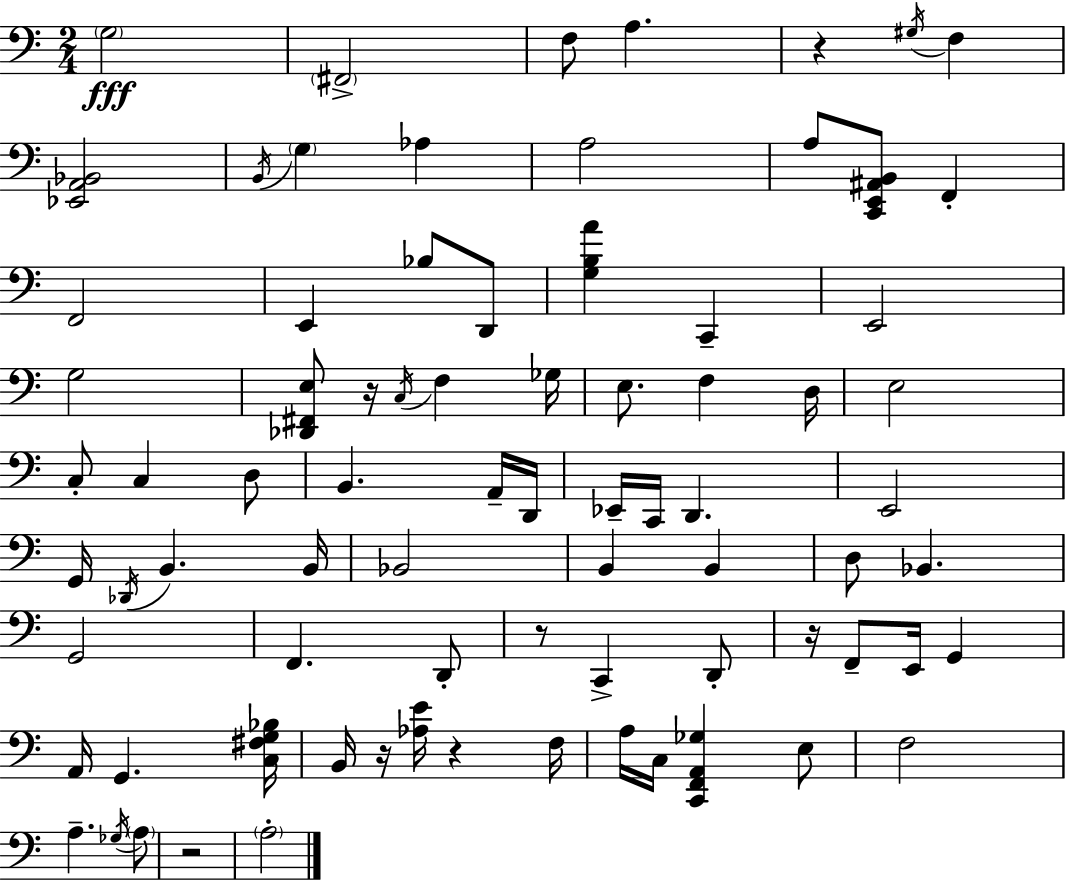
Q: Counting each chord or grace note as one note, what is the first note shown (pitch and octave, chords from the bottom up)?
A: G3